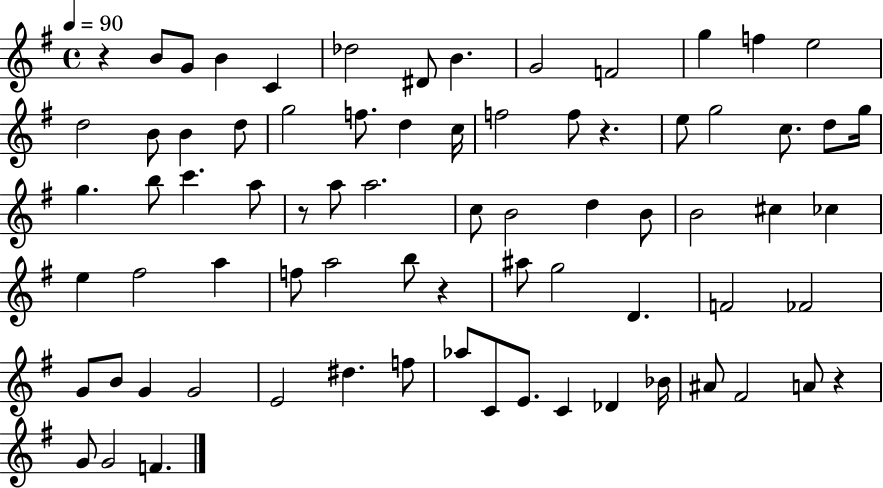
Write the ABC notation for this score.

X:1
T:
M:C
L:1/8
Q:1/4=90
K:G
z2 B G B2 C2 | _d4 ^D B3 | G4 =F4 | g2 =f2 e4 |
d4 B B2 d | g4 =f3/2 d2 c/2 | =f4 =f z3 | e g4 c3/2 d g/2 |
g3 b c'3 a | z a a6 | c B4 d2 B | B4 ^c2 _c2 |
e2 f4 a2 | =f a4 b z2 | ^a g4 D3 | =F4 _F4 |
G B G2 G4 | E4 ^d3 =f | _a C E3/2 C2 _D2 _B/2 | ^A F4 =A z2 |
G G4 =F3 |]